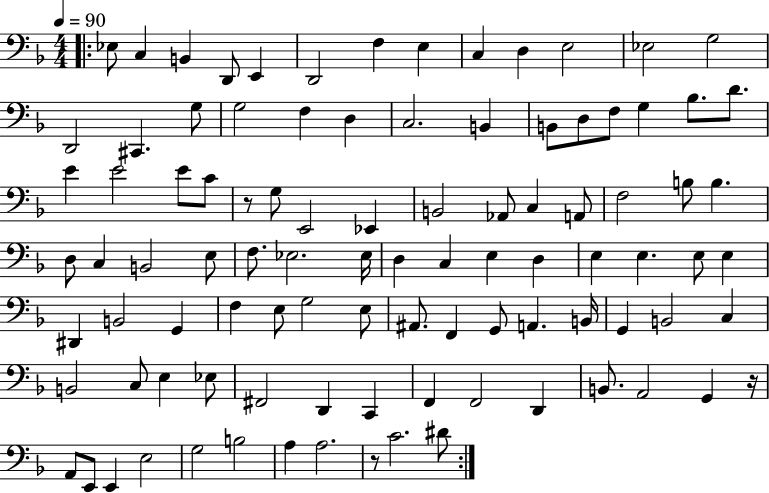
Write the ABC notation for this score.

X:1
T:
M:4/4
L:1/8
Q:1/4=90
K:F clef=bass
|: _E, C,2 =B,,2 D,, =E,,2 | D,,4 F,2 E,2 | C,2 D,2 E,4 | _E,4 G,4 |
D,,4 ^C,,3 G, | G,4 F,2 D,2 | C,6 =B,,2 | =B,, D, F, G,2 _B,3/2 D3/2 |
E2 E4 E C | z G, E,,4 _E,,2 | =B,,4 _A,, C,2 =A,, | F,4 =B, =B,3 |
D, C,2 =B,,4 E, | F,3/2 _E,6 _E,/2 | D,2 C,2 E,2 D,2 | E,2 E,3 E, E,2 |
^D,,2 =B,,4 G,,2 | F,2 E, G,4 E, | ^A,,3/2 F,,2 G,, =A,,3 =B,,/2 | G,,2 =B,,4 C,2 |
=B,,4 C, E,2 _E, | ^F,,4 D,,2 C,,2 | F,,2 F,,4 D,,2 | =B,,3/2 A,,4 G,,2 z/2 |
A,, E,, E,,2 E,4 | G,4 =B,4 | A,2 A,6 | z C6 ^D :|